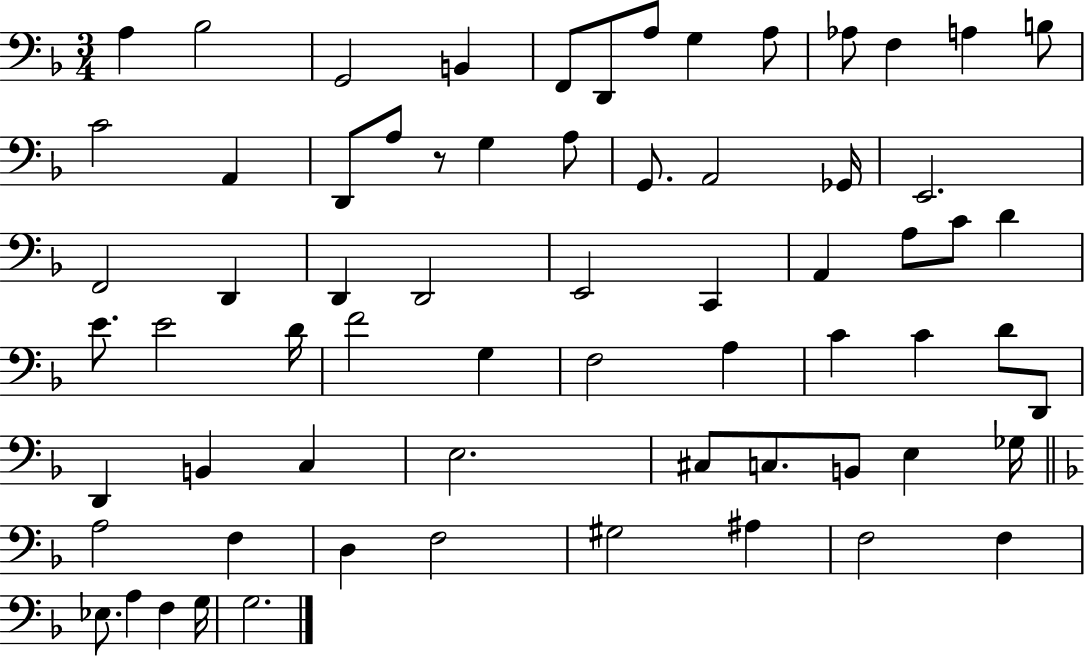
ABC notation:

X:1
T:
M:3/4
L:1/8
K:F clef=bass
A,2 B,4 | G,,4 =B,,2 | F,, D,, A, G,2 A, | _A, F,2 =A,2 =B, |
C4 A,,2 | D,, A, z G,2 A, | G,,3/2 A,,4 _G,,/2 | E,,6 |
F,,4 D,,2 | D,,2 D,,4 | E,,4 C,,2 | A,,2 A, C D2 |
E3/2 E4 D/2 | F4 G,2 | F,4 A,2 | C2 C2 D D,, |
D,,2 =B,,2 C,2 | E,6 | ^C, =C,3/2 =B,, E,2 _G,/2 ||
K:F clef=bass
A,4 F,2 | D,2 F,4 | ^G,4 ^A,2 | F,4 F,2 |
_E,3/2 A,2 F,2 G,/2 | G,6 |]